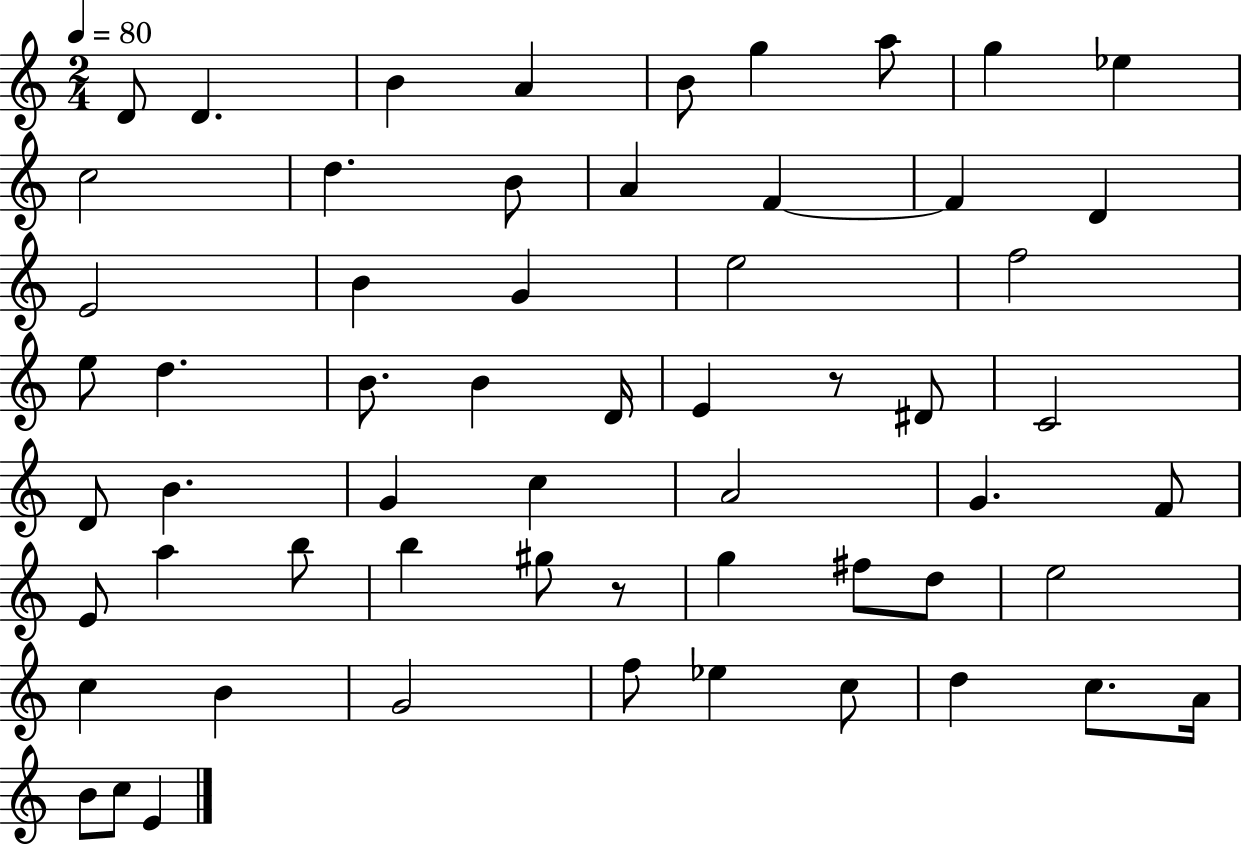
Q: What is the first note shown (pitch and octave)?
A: D4